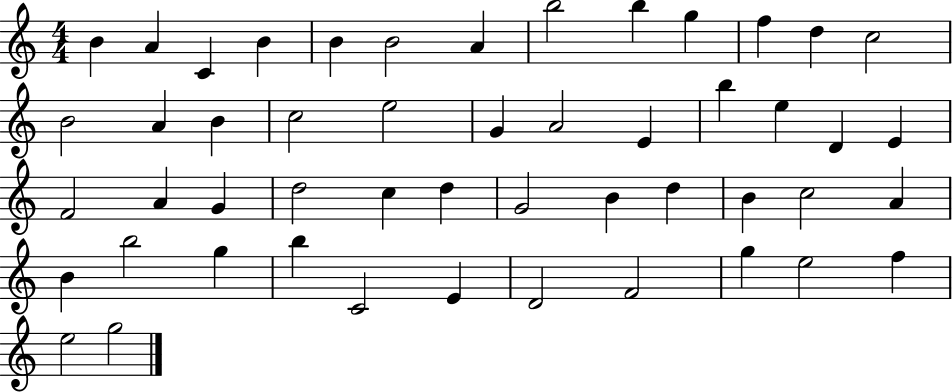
B4/q A4/q C4/q B4/q B4/q B4/h A4/q B5/h B5/q G5/q F5/q D5/q C5/h B4/h A4/q B4/q C5/h E5/h G4/q A4/h E4/q B5/q E5/q D4/q E4/q F4/h A4/q G4/q D5/h C5/q D5/q G4/h B4/q D5/q B4/q C5/h A4/q B4/q B5/h G5/q B5/q C4/h E4/q D4/h F4/h G5/q E5/h F5/q E5/h G5/h